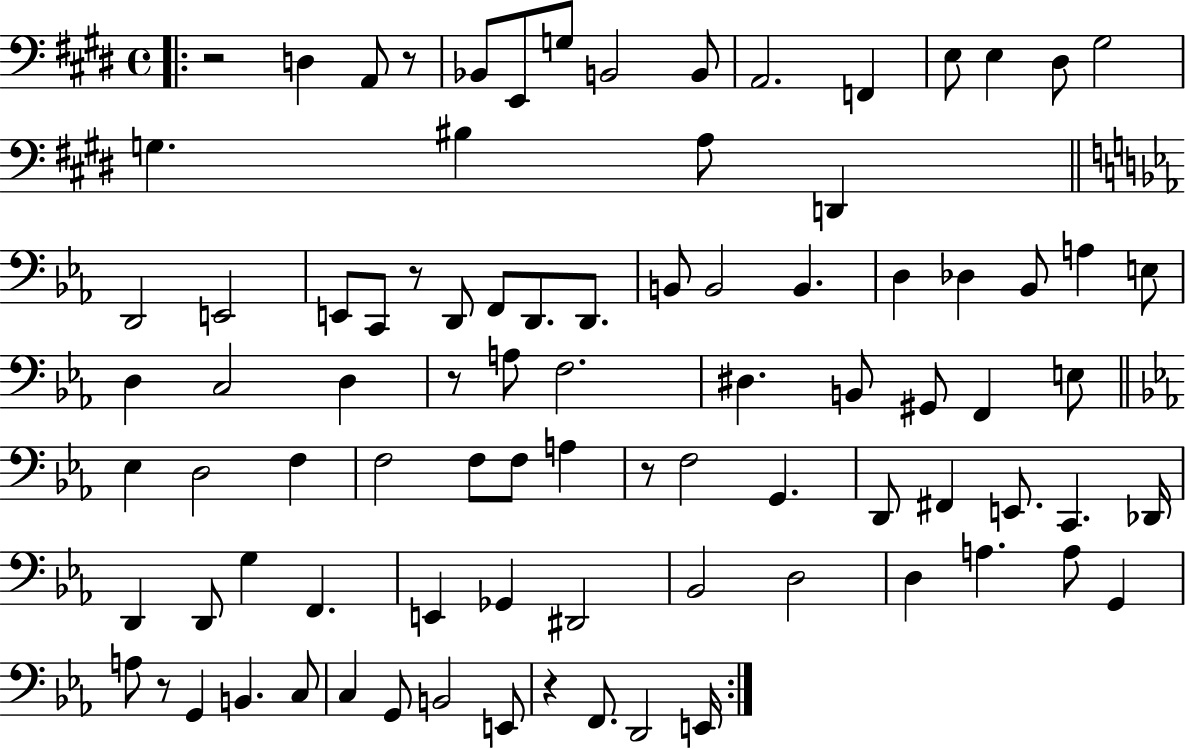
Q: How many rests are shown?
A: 7